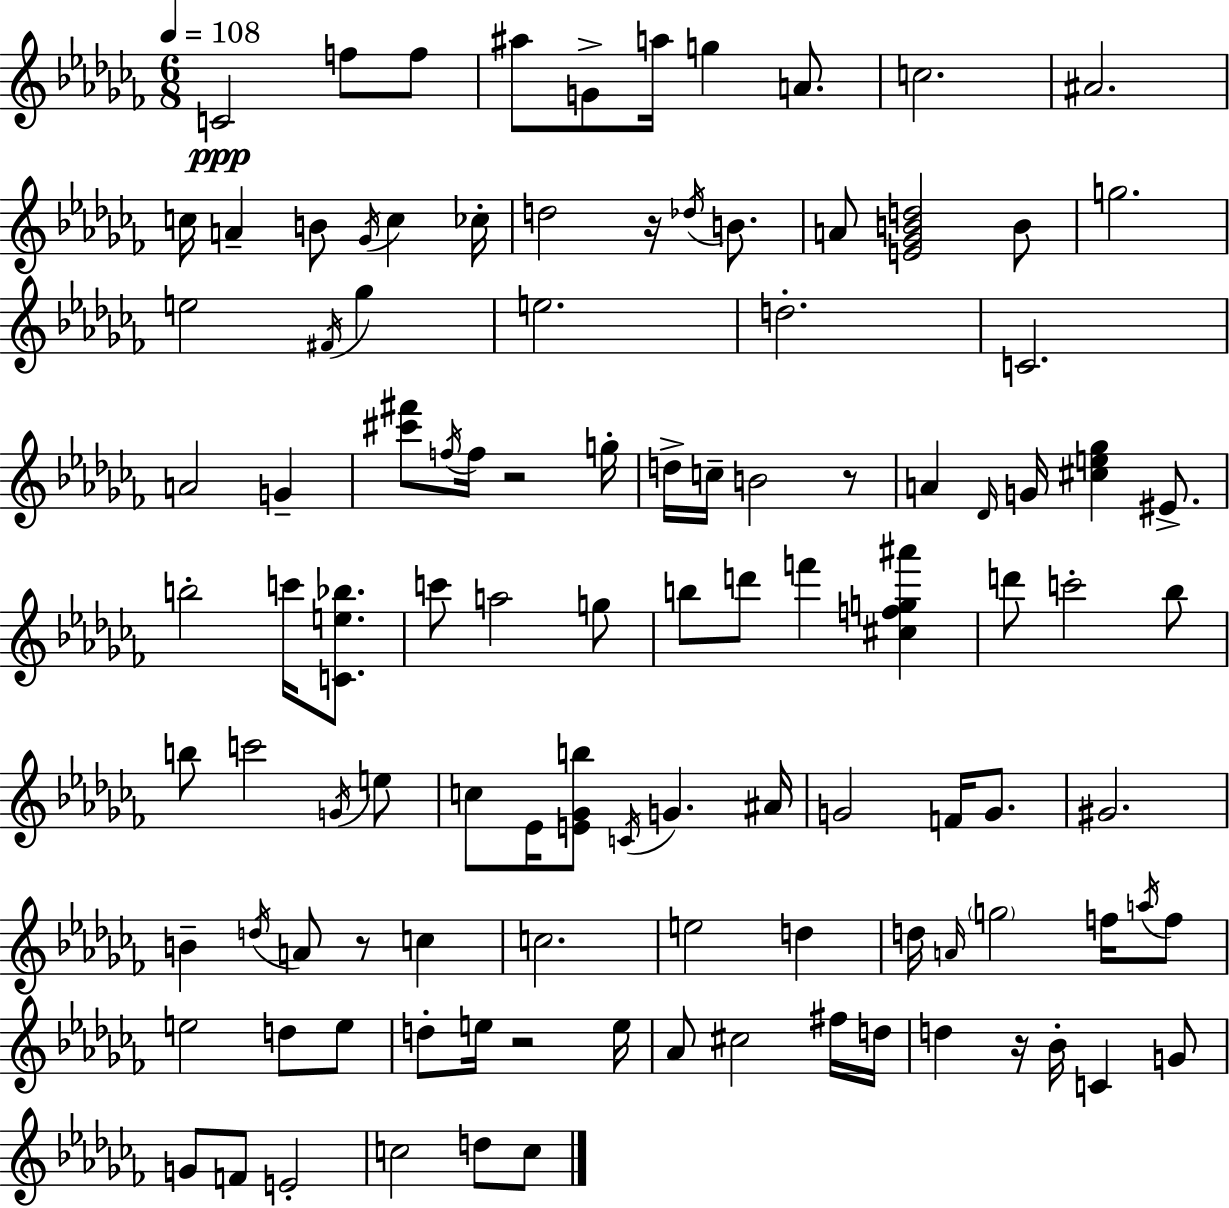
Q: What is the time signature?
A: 6/8